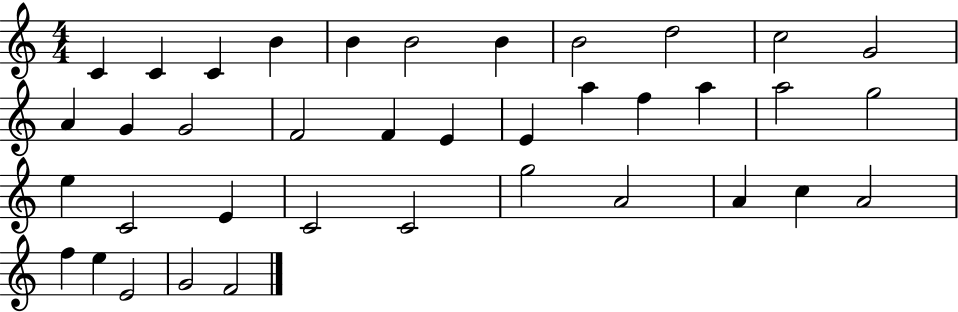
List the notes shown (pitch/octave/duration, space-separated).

C4/q C4/q C4/q B4/q B4/q B4/h B4/q B4/h D5/h C5/h G4/h A4/q G4/q G4/h F4/h F4/q E4/q E4/q A5/q F5/q A5/q A5/h G5/h E5/q C4/h E4/q C4/h C4/h G5/h A4/h A4/q C5/q A4/h F5/q E5/q E4/h G4/h F4/h